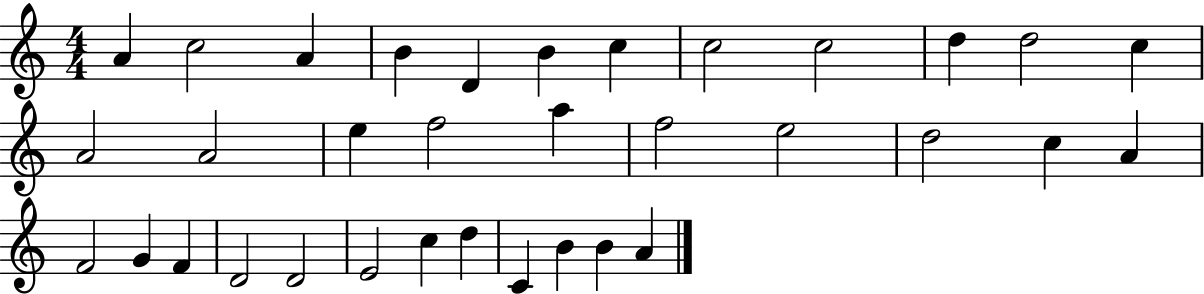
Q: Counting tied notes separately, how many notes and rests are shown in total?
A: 34